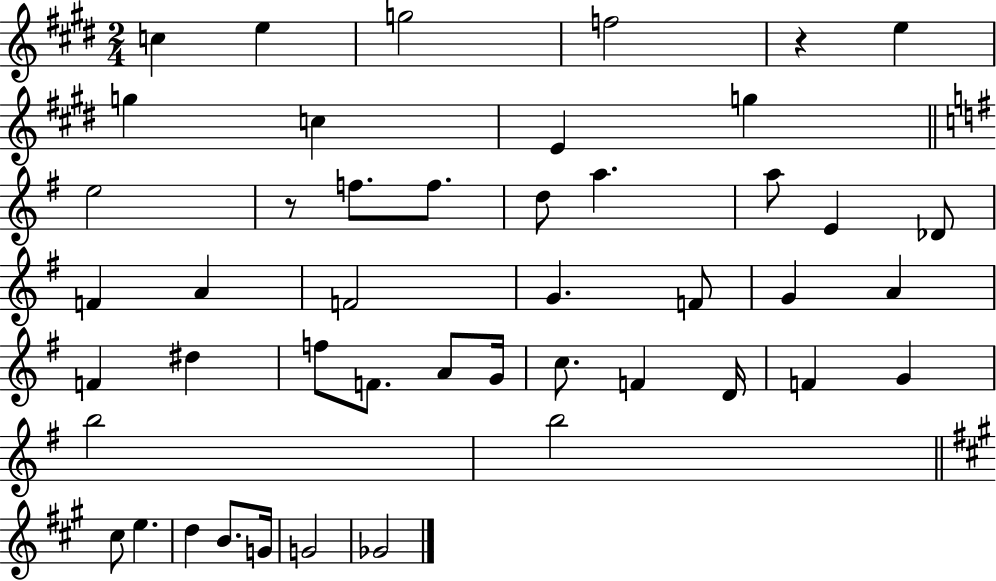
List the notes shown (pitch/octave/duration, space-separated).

C5/q E5/q G5/h F5/h R/q E5/q G5/q C5/q E4/q G5/q E5/h R/e F5/e. F5/e. D5/e A5/q. A5/e E4/q Db4/e F4/q A4/q F4/h G4/q. F4/e G4/q A4/q F4/q D#5/q F5/e F4/e. A4/e G4/s C5/e. F4/q D4/s F4/q G4/q B5/h B5/h C#5/e E5/q. D5/q B4/e. G4/s G4/h Gb4/h